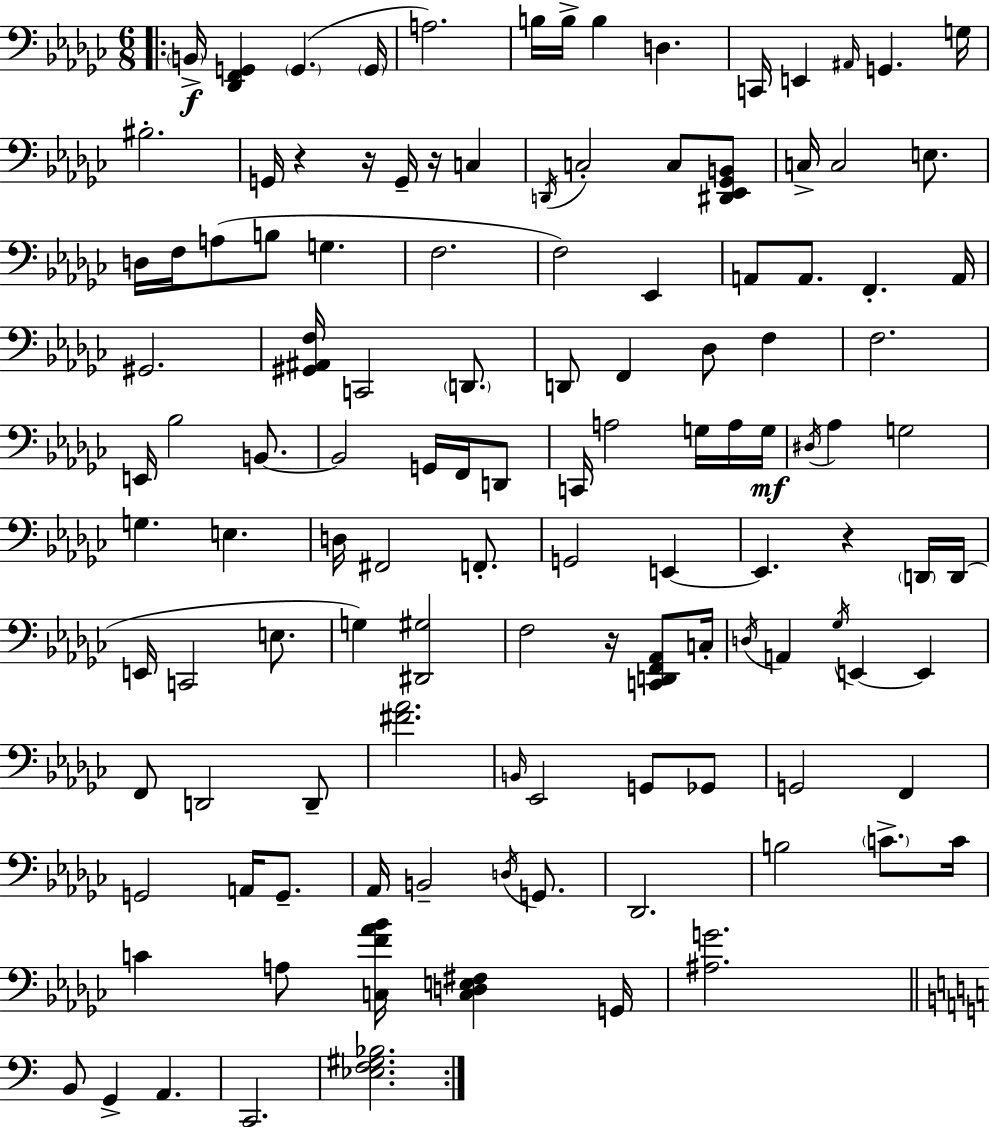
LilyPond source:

{
  \clef bass
  \numericTimeSignature
  \time 6/8
  \key ees \minor
  \repeat volta 2 { \bar ".|:" \parenthesize b,16->\f <des, f, g,>4 \parenthesize g,4.( \parenthesize g,16 | a2.) | b16 b16-> b4 d4. | c,16 e,4 \grace { ais,16 } g,4. g16 | \break bis2.-. | g,16 r4 r16 g,16-- r16 c4 | \acciaccatura { d,16 } c2-. c8 <dis, ees, ges, b,>8 | c16-> c2 e8. | \break d16 f16 a8( b8 g4. | f2. | f2) ees,4 | a,8 a,8. f,4.-. a,16 | \break gis,2. | <gis, ais, f>16 c,2 \parenthesize d,8. | d,8 f,4 des8 f4 | f2. | \break e,16 bes2 b,8.~ | b,2 g,16 f,16 d,8 | c,16 a2 g16 a16 g16\mf | \acciaccatura { dis16 } aes4 g2 | \break g4. e4. | d16 fis,2 f,8.-. | g,2 e,4~ | e,4. r4 \parenthesize d,16 d,16( | \break e,16 c,2 e8. | g4) <dis, gis>2 | f2 r16 <c, d, f, aes,>8 c16-. | \acciaccatura { d16 } a,4 \acciaccatura { ges16 } e,4~ e,4 | \break f,8 d,2 d,8-- | <fis' aes'>2. | \grace { b,16 } ees,2 g,8 ges,8 | g,2 f,4 | \break g,2 a,16 g,8.-- | aes,16 b,2-- \acciaccatura { d16 } g,8. | des,2. | b2 \parenthesize c'8.-> c'16 | \break c'4 a8 <c f' aes' bes'>16 <c d e fis>4 g,16 | <ais g'>2. | \bar "||" \break \key c \major b,8 g,4-> a,4. | c,2. | <ees f gis bes>2. | }
}